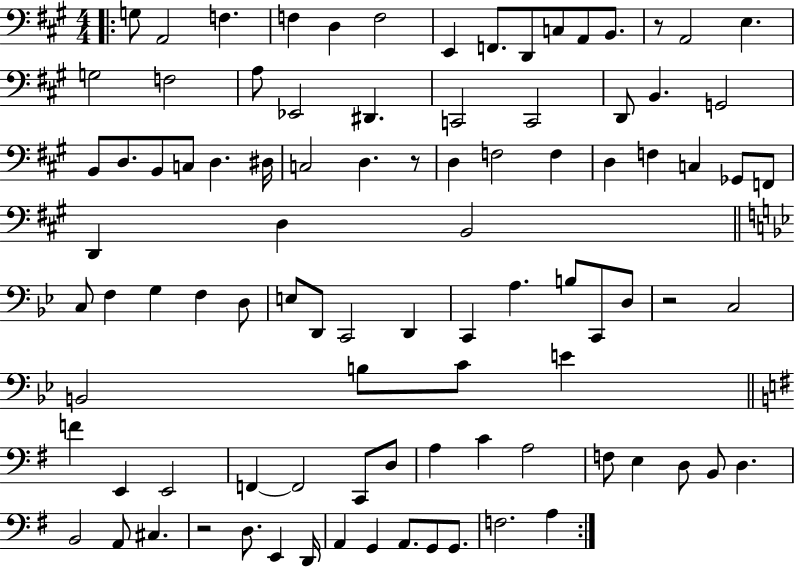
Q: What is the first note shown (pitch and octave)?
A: G3